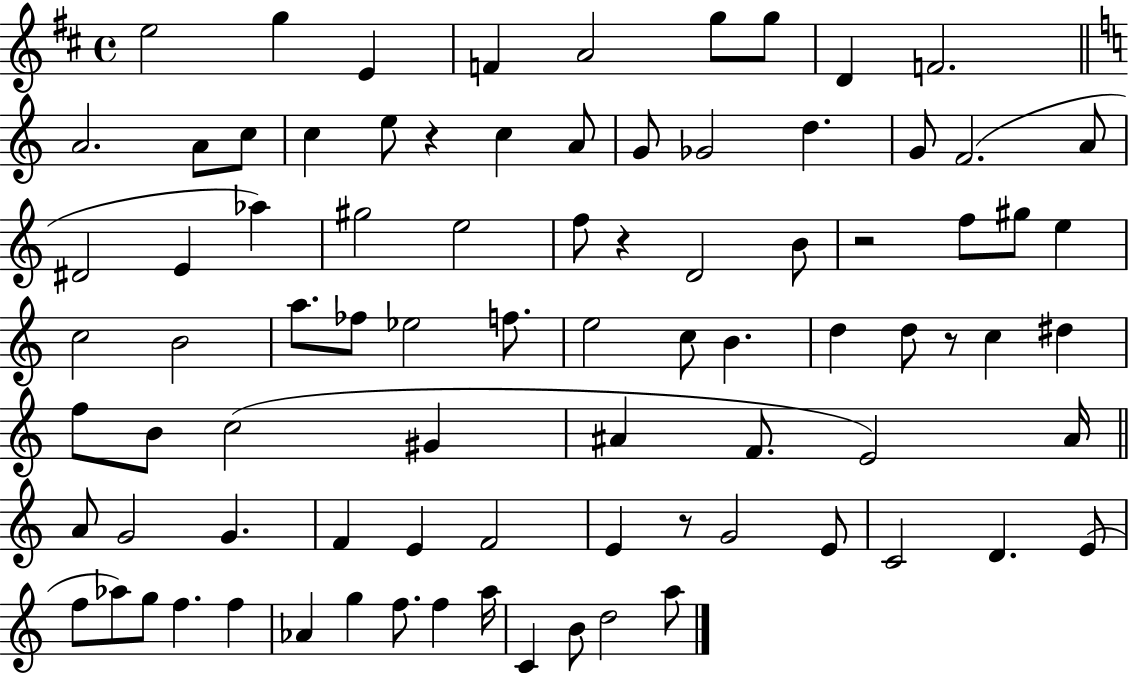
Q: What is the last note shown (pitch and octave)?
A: A5